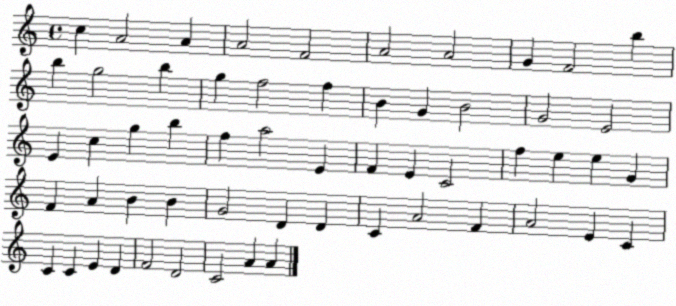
X:1
T:
M:C
L:1/8
K:C
c2 A4 A2 | A4 F4 | A4 A4 | G2 F4 b2 |
b2 g4 b2 | g2 f4 f2 | B2 G2 B4 | G4 E4 |
E2 c2 g2 b2 | f2 a4 E2 | F2 E2 C4 | f2 e2 e2 G2 |
F2 A2 B2 B2 | G4 D2 D2 | C2 A4 F2 | A4 E2 C2 |
C2 C2 E2 D2 | F4 D4 | C4 A2 A2 |]